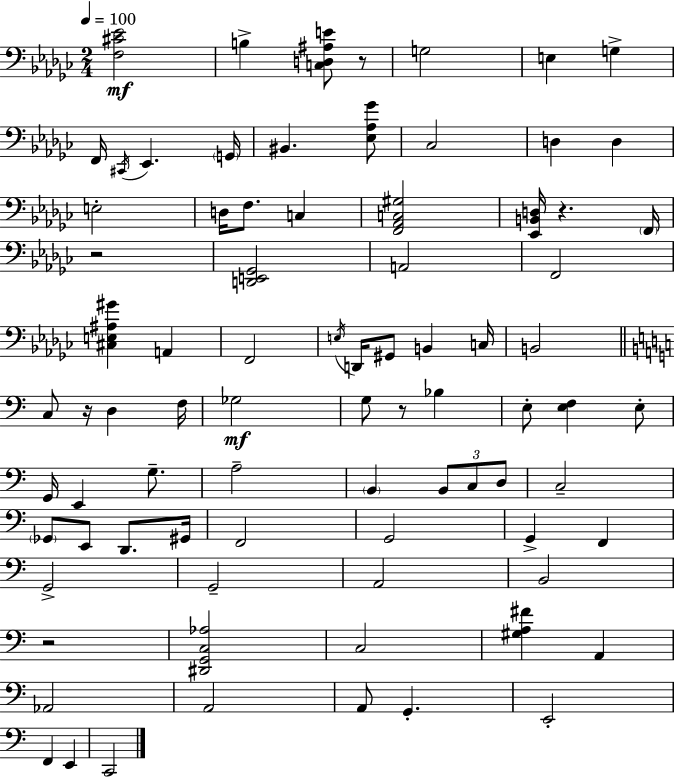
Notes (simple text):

[F3,C#4,Eb4]/h B3/q [C3,D3,A#3,E4]/e R/e G3/h E3/q G3/q F2/s {C#2/s} Eb2/q. G2/s B#2/q. [Eb3,Ab3,Gb4]/e Cb3/h D3/q D3/q E3/h D3/s F3/e. C3/q [F2,Ab2,C3,G#3]/h [Eb2,B2,D3]/s R/q. F2/s R/h [D2,E2,Gb2]/h A2/h F2/h [C#3,E3,A#3,G#4]/q A2/q F2/h {E3/s} D2/s G#2/e B2/q C3/s B2/h C3/e R/s D3/q F3/s Gb3/h G3/e R/e Bb3/q E3/e [E3,F3]/q E3/e G2/s E2/q G3/e. A3/h B2/q 3(B2/e C3/e D3/e) C3/h Gb2/e E2/e D2/e. G#2/s F2/h G2/h G2/q F2/q G2/h G2/h A2/h B2/h R/h [D#2,G2,C3,Ab3]/h C3/h [G#3,A3,F#4]/q A2/q Ab2/h A2/h A2/e G2/q. E2/h F2/q E2/q C2/h